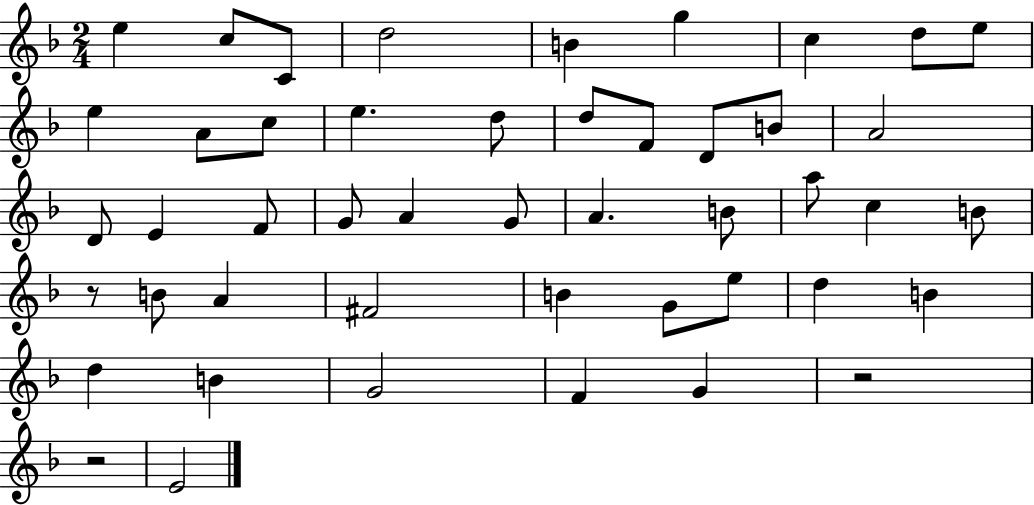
{
  \clef treble
  \numericTimeSignature
  \time 2/4
  \key f \major
  e''4 c''8 c'8 | d''2 | b'4 g''4 | c''4 d''8 e''8 | \break e''4 a'8 c''8 | e''4. d''8 | d''8 f'8 d'8 b'8 | a'2 | \break d'8 e'4 f'8 | g'8 a'4 g'8 | a'4. b'8 | a''8 c''4 b'8 | \break r8 b'8 a'4 | fis'2 | b'4 g'8 e''8 | d''4 b'4 | \break d''4 b'4 | g'2 | f'4 g'4 | r2 | \break r2 | e'2 | \bar "|."
}